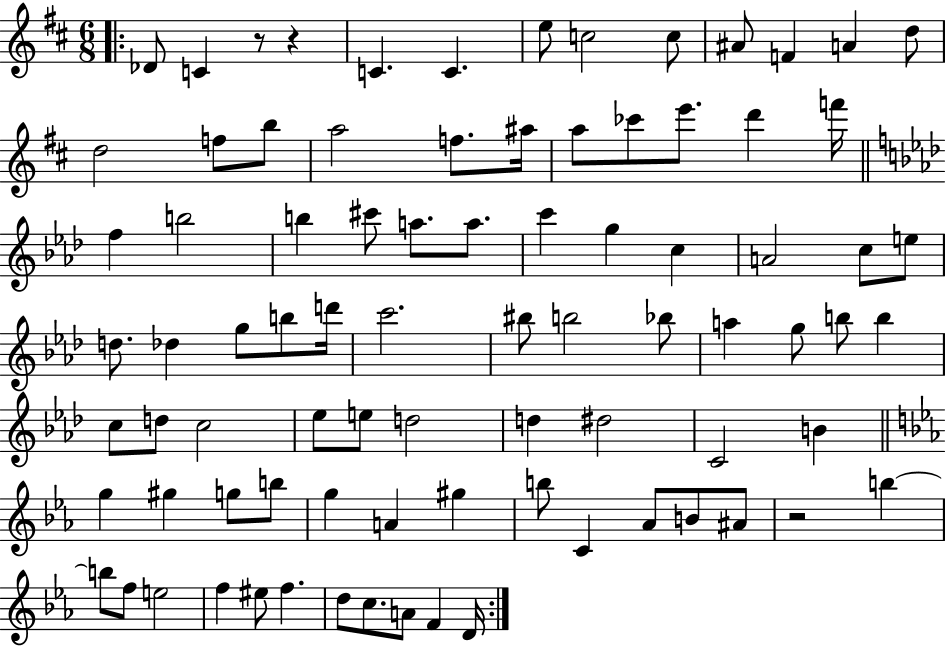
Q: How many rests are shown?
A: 3